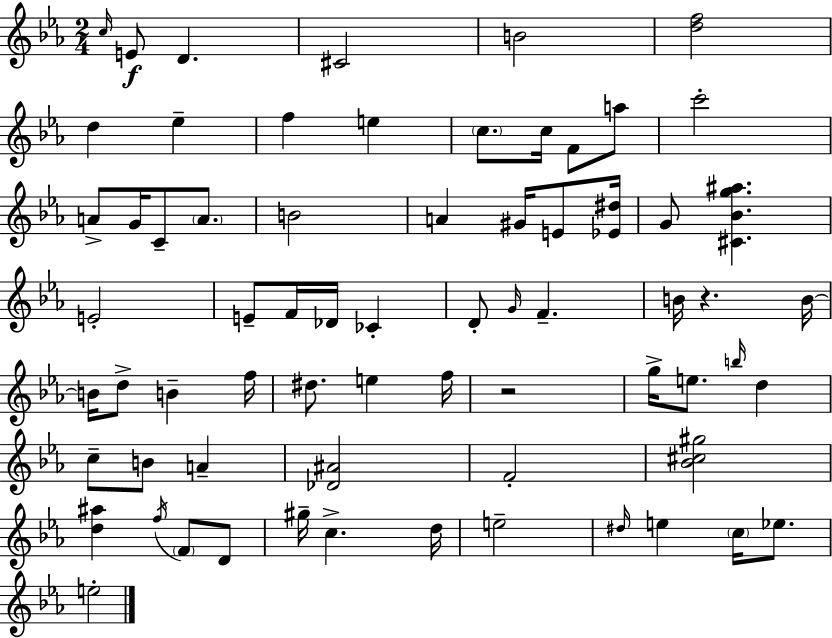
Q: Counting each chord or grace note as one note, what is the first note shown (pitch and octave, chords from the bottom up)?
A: C5